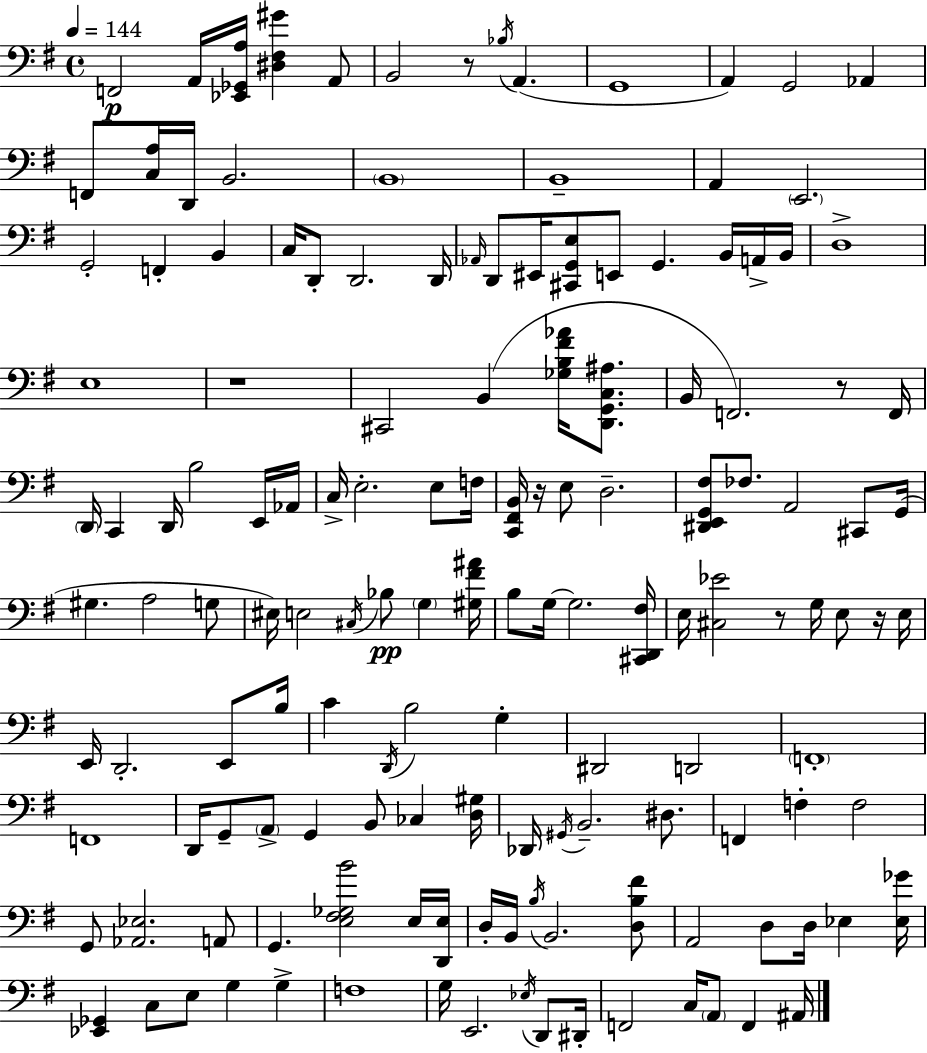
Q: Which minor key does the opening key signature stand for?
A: E minor